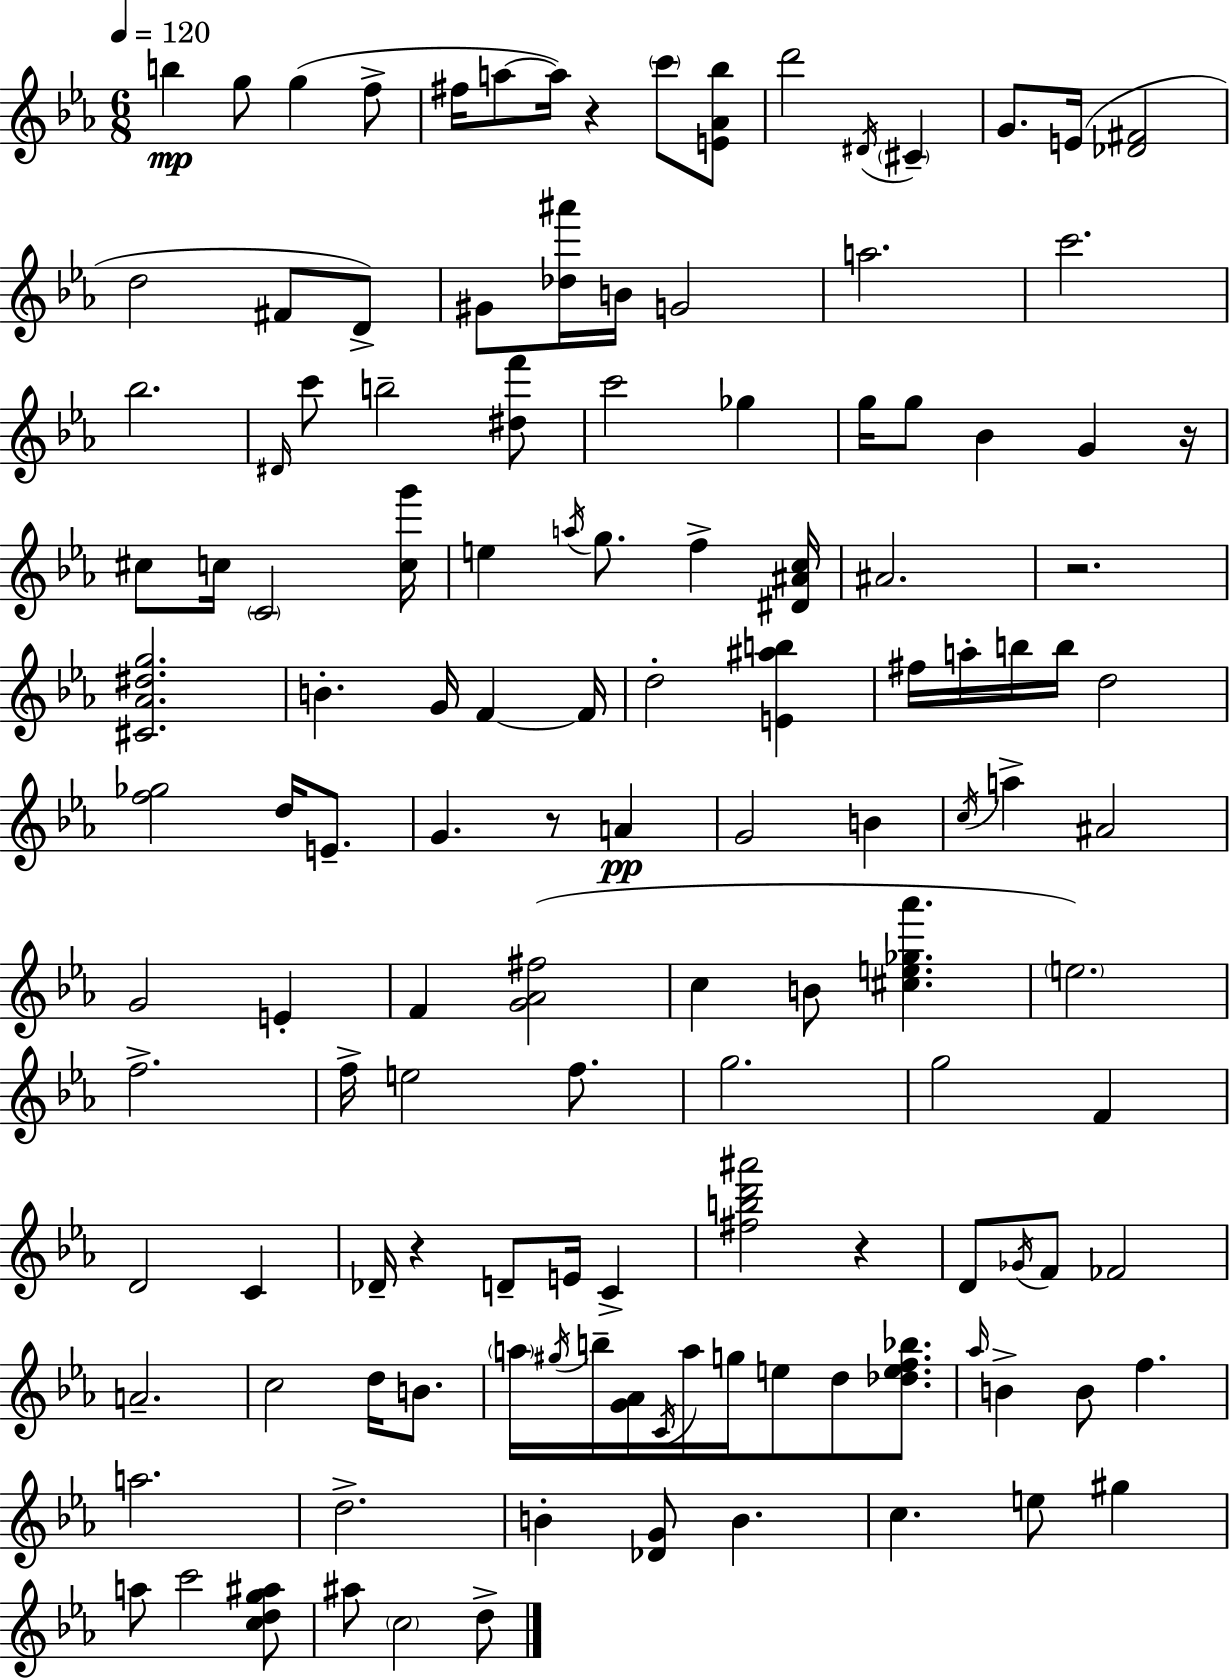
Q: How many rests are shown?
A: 6